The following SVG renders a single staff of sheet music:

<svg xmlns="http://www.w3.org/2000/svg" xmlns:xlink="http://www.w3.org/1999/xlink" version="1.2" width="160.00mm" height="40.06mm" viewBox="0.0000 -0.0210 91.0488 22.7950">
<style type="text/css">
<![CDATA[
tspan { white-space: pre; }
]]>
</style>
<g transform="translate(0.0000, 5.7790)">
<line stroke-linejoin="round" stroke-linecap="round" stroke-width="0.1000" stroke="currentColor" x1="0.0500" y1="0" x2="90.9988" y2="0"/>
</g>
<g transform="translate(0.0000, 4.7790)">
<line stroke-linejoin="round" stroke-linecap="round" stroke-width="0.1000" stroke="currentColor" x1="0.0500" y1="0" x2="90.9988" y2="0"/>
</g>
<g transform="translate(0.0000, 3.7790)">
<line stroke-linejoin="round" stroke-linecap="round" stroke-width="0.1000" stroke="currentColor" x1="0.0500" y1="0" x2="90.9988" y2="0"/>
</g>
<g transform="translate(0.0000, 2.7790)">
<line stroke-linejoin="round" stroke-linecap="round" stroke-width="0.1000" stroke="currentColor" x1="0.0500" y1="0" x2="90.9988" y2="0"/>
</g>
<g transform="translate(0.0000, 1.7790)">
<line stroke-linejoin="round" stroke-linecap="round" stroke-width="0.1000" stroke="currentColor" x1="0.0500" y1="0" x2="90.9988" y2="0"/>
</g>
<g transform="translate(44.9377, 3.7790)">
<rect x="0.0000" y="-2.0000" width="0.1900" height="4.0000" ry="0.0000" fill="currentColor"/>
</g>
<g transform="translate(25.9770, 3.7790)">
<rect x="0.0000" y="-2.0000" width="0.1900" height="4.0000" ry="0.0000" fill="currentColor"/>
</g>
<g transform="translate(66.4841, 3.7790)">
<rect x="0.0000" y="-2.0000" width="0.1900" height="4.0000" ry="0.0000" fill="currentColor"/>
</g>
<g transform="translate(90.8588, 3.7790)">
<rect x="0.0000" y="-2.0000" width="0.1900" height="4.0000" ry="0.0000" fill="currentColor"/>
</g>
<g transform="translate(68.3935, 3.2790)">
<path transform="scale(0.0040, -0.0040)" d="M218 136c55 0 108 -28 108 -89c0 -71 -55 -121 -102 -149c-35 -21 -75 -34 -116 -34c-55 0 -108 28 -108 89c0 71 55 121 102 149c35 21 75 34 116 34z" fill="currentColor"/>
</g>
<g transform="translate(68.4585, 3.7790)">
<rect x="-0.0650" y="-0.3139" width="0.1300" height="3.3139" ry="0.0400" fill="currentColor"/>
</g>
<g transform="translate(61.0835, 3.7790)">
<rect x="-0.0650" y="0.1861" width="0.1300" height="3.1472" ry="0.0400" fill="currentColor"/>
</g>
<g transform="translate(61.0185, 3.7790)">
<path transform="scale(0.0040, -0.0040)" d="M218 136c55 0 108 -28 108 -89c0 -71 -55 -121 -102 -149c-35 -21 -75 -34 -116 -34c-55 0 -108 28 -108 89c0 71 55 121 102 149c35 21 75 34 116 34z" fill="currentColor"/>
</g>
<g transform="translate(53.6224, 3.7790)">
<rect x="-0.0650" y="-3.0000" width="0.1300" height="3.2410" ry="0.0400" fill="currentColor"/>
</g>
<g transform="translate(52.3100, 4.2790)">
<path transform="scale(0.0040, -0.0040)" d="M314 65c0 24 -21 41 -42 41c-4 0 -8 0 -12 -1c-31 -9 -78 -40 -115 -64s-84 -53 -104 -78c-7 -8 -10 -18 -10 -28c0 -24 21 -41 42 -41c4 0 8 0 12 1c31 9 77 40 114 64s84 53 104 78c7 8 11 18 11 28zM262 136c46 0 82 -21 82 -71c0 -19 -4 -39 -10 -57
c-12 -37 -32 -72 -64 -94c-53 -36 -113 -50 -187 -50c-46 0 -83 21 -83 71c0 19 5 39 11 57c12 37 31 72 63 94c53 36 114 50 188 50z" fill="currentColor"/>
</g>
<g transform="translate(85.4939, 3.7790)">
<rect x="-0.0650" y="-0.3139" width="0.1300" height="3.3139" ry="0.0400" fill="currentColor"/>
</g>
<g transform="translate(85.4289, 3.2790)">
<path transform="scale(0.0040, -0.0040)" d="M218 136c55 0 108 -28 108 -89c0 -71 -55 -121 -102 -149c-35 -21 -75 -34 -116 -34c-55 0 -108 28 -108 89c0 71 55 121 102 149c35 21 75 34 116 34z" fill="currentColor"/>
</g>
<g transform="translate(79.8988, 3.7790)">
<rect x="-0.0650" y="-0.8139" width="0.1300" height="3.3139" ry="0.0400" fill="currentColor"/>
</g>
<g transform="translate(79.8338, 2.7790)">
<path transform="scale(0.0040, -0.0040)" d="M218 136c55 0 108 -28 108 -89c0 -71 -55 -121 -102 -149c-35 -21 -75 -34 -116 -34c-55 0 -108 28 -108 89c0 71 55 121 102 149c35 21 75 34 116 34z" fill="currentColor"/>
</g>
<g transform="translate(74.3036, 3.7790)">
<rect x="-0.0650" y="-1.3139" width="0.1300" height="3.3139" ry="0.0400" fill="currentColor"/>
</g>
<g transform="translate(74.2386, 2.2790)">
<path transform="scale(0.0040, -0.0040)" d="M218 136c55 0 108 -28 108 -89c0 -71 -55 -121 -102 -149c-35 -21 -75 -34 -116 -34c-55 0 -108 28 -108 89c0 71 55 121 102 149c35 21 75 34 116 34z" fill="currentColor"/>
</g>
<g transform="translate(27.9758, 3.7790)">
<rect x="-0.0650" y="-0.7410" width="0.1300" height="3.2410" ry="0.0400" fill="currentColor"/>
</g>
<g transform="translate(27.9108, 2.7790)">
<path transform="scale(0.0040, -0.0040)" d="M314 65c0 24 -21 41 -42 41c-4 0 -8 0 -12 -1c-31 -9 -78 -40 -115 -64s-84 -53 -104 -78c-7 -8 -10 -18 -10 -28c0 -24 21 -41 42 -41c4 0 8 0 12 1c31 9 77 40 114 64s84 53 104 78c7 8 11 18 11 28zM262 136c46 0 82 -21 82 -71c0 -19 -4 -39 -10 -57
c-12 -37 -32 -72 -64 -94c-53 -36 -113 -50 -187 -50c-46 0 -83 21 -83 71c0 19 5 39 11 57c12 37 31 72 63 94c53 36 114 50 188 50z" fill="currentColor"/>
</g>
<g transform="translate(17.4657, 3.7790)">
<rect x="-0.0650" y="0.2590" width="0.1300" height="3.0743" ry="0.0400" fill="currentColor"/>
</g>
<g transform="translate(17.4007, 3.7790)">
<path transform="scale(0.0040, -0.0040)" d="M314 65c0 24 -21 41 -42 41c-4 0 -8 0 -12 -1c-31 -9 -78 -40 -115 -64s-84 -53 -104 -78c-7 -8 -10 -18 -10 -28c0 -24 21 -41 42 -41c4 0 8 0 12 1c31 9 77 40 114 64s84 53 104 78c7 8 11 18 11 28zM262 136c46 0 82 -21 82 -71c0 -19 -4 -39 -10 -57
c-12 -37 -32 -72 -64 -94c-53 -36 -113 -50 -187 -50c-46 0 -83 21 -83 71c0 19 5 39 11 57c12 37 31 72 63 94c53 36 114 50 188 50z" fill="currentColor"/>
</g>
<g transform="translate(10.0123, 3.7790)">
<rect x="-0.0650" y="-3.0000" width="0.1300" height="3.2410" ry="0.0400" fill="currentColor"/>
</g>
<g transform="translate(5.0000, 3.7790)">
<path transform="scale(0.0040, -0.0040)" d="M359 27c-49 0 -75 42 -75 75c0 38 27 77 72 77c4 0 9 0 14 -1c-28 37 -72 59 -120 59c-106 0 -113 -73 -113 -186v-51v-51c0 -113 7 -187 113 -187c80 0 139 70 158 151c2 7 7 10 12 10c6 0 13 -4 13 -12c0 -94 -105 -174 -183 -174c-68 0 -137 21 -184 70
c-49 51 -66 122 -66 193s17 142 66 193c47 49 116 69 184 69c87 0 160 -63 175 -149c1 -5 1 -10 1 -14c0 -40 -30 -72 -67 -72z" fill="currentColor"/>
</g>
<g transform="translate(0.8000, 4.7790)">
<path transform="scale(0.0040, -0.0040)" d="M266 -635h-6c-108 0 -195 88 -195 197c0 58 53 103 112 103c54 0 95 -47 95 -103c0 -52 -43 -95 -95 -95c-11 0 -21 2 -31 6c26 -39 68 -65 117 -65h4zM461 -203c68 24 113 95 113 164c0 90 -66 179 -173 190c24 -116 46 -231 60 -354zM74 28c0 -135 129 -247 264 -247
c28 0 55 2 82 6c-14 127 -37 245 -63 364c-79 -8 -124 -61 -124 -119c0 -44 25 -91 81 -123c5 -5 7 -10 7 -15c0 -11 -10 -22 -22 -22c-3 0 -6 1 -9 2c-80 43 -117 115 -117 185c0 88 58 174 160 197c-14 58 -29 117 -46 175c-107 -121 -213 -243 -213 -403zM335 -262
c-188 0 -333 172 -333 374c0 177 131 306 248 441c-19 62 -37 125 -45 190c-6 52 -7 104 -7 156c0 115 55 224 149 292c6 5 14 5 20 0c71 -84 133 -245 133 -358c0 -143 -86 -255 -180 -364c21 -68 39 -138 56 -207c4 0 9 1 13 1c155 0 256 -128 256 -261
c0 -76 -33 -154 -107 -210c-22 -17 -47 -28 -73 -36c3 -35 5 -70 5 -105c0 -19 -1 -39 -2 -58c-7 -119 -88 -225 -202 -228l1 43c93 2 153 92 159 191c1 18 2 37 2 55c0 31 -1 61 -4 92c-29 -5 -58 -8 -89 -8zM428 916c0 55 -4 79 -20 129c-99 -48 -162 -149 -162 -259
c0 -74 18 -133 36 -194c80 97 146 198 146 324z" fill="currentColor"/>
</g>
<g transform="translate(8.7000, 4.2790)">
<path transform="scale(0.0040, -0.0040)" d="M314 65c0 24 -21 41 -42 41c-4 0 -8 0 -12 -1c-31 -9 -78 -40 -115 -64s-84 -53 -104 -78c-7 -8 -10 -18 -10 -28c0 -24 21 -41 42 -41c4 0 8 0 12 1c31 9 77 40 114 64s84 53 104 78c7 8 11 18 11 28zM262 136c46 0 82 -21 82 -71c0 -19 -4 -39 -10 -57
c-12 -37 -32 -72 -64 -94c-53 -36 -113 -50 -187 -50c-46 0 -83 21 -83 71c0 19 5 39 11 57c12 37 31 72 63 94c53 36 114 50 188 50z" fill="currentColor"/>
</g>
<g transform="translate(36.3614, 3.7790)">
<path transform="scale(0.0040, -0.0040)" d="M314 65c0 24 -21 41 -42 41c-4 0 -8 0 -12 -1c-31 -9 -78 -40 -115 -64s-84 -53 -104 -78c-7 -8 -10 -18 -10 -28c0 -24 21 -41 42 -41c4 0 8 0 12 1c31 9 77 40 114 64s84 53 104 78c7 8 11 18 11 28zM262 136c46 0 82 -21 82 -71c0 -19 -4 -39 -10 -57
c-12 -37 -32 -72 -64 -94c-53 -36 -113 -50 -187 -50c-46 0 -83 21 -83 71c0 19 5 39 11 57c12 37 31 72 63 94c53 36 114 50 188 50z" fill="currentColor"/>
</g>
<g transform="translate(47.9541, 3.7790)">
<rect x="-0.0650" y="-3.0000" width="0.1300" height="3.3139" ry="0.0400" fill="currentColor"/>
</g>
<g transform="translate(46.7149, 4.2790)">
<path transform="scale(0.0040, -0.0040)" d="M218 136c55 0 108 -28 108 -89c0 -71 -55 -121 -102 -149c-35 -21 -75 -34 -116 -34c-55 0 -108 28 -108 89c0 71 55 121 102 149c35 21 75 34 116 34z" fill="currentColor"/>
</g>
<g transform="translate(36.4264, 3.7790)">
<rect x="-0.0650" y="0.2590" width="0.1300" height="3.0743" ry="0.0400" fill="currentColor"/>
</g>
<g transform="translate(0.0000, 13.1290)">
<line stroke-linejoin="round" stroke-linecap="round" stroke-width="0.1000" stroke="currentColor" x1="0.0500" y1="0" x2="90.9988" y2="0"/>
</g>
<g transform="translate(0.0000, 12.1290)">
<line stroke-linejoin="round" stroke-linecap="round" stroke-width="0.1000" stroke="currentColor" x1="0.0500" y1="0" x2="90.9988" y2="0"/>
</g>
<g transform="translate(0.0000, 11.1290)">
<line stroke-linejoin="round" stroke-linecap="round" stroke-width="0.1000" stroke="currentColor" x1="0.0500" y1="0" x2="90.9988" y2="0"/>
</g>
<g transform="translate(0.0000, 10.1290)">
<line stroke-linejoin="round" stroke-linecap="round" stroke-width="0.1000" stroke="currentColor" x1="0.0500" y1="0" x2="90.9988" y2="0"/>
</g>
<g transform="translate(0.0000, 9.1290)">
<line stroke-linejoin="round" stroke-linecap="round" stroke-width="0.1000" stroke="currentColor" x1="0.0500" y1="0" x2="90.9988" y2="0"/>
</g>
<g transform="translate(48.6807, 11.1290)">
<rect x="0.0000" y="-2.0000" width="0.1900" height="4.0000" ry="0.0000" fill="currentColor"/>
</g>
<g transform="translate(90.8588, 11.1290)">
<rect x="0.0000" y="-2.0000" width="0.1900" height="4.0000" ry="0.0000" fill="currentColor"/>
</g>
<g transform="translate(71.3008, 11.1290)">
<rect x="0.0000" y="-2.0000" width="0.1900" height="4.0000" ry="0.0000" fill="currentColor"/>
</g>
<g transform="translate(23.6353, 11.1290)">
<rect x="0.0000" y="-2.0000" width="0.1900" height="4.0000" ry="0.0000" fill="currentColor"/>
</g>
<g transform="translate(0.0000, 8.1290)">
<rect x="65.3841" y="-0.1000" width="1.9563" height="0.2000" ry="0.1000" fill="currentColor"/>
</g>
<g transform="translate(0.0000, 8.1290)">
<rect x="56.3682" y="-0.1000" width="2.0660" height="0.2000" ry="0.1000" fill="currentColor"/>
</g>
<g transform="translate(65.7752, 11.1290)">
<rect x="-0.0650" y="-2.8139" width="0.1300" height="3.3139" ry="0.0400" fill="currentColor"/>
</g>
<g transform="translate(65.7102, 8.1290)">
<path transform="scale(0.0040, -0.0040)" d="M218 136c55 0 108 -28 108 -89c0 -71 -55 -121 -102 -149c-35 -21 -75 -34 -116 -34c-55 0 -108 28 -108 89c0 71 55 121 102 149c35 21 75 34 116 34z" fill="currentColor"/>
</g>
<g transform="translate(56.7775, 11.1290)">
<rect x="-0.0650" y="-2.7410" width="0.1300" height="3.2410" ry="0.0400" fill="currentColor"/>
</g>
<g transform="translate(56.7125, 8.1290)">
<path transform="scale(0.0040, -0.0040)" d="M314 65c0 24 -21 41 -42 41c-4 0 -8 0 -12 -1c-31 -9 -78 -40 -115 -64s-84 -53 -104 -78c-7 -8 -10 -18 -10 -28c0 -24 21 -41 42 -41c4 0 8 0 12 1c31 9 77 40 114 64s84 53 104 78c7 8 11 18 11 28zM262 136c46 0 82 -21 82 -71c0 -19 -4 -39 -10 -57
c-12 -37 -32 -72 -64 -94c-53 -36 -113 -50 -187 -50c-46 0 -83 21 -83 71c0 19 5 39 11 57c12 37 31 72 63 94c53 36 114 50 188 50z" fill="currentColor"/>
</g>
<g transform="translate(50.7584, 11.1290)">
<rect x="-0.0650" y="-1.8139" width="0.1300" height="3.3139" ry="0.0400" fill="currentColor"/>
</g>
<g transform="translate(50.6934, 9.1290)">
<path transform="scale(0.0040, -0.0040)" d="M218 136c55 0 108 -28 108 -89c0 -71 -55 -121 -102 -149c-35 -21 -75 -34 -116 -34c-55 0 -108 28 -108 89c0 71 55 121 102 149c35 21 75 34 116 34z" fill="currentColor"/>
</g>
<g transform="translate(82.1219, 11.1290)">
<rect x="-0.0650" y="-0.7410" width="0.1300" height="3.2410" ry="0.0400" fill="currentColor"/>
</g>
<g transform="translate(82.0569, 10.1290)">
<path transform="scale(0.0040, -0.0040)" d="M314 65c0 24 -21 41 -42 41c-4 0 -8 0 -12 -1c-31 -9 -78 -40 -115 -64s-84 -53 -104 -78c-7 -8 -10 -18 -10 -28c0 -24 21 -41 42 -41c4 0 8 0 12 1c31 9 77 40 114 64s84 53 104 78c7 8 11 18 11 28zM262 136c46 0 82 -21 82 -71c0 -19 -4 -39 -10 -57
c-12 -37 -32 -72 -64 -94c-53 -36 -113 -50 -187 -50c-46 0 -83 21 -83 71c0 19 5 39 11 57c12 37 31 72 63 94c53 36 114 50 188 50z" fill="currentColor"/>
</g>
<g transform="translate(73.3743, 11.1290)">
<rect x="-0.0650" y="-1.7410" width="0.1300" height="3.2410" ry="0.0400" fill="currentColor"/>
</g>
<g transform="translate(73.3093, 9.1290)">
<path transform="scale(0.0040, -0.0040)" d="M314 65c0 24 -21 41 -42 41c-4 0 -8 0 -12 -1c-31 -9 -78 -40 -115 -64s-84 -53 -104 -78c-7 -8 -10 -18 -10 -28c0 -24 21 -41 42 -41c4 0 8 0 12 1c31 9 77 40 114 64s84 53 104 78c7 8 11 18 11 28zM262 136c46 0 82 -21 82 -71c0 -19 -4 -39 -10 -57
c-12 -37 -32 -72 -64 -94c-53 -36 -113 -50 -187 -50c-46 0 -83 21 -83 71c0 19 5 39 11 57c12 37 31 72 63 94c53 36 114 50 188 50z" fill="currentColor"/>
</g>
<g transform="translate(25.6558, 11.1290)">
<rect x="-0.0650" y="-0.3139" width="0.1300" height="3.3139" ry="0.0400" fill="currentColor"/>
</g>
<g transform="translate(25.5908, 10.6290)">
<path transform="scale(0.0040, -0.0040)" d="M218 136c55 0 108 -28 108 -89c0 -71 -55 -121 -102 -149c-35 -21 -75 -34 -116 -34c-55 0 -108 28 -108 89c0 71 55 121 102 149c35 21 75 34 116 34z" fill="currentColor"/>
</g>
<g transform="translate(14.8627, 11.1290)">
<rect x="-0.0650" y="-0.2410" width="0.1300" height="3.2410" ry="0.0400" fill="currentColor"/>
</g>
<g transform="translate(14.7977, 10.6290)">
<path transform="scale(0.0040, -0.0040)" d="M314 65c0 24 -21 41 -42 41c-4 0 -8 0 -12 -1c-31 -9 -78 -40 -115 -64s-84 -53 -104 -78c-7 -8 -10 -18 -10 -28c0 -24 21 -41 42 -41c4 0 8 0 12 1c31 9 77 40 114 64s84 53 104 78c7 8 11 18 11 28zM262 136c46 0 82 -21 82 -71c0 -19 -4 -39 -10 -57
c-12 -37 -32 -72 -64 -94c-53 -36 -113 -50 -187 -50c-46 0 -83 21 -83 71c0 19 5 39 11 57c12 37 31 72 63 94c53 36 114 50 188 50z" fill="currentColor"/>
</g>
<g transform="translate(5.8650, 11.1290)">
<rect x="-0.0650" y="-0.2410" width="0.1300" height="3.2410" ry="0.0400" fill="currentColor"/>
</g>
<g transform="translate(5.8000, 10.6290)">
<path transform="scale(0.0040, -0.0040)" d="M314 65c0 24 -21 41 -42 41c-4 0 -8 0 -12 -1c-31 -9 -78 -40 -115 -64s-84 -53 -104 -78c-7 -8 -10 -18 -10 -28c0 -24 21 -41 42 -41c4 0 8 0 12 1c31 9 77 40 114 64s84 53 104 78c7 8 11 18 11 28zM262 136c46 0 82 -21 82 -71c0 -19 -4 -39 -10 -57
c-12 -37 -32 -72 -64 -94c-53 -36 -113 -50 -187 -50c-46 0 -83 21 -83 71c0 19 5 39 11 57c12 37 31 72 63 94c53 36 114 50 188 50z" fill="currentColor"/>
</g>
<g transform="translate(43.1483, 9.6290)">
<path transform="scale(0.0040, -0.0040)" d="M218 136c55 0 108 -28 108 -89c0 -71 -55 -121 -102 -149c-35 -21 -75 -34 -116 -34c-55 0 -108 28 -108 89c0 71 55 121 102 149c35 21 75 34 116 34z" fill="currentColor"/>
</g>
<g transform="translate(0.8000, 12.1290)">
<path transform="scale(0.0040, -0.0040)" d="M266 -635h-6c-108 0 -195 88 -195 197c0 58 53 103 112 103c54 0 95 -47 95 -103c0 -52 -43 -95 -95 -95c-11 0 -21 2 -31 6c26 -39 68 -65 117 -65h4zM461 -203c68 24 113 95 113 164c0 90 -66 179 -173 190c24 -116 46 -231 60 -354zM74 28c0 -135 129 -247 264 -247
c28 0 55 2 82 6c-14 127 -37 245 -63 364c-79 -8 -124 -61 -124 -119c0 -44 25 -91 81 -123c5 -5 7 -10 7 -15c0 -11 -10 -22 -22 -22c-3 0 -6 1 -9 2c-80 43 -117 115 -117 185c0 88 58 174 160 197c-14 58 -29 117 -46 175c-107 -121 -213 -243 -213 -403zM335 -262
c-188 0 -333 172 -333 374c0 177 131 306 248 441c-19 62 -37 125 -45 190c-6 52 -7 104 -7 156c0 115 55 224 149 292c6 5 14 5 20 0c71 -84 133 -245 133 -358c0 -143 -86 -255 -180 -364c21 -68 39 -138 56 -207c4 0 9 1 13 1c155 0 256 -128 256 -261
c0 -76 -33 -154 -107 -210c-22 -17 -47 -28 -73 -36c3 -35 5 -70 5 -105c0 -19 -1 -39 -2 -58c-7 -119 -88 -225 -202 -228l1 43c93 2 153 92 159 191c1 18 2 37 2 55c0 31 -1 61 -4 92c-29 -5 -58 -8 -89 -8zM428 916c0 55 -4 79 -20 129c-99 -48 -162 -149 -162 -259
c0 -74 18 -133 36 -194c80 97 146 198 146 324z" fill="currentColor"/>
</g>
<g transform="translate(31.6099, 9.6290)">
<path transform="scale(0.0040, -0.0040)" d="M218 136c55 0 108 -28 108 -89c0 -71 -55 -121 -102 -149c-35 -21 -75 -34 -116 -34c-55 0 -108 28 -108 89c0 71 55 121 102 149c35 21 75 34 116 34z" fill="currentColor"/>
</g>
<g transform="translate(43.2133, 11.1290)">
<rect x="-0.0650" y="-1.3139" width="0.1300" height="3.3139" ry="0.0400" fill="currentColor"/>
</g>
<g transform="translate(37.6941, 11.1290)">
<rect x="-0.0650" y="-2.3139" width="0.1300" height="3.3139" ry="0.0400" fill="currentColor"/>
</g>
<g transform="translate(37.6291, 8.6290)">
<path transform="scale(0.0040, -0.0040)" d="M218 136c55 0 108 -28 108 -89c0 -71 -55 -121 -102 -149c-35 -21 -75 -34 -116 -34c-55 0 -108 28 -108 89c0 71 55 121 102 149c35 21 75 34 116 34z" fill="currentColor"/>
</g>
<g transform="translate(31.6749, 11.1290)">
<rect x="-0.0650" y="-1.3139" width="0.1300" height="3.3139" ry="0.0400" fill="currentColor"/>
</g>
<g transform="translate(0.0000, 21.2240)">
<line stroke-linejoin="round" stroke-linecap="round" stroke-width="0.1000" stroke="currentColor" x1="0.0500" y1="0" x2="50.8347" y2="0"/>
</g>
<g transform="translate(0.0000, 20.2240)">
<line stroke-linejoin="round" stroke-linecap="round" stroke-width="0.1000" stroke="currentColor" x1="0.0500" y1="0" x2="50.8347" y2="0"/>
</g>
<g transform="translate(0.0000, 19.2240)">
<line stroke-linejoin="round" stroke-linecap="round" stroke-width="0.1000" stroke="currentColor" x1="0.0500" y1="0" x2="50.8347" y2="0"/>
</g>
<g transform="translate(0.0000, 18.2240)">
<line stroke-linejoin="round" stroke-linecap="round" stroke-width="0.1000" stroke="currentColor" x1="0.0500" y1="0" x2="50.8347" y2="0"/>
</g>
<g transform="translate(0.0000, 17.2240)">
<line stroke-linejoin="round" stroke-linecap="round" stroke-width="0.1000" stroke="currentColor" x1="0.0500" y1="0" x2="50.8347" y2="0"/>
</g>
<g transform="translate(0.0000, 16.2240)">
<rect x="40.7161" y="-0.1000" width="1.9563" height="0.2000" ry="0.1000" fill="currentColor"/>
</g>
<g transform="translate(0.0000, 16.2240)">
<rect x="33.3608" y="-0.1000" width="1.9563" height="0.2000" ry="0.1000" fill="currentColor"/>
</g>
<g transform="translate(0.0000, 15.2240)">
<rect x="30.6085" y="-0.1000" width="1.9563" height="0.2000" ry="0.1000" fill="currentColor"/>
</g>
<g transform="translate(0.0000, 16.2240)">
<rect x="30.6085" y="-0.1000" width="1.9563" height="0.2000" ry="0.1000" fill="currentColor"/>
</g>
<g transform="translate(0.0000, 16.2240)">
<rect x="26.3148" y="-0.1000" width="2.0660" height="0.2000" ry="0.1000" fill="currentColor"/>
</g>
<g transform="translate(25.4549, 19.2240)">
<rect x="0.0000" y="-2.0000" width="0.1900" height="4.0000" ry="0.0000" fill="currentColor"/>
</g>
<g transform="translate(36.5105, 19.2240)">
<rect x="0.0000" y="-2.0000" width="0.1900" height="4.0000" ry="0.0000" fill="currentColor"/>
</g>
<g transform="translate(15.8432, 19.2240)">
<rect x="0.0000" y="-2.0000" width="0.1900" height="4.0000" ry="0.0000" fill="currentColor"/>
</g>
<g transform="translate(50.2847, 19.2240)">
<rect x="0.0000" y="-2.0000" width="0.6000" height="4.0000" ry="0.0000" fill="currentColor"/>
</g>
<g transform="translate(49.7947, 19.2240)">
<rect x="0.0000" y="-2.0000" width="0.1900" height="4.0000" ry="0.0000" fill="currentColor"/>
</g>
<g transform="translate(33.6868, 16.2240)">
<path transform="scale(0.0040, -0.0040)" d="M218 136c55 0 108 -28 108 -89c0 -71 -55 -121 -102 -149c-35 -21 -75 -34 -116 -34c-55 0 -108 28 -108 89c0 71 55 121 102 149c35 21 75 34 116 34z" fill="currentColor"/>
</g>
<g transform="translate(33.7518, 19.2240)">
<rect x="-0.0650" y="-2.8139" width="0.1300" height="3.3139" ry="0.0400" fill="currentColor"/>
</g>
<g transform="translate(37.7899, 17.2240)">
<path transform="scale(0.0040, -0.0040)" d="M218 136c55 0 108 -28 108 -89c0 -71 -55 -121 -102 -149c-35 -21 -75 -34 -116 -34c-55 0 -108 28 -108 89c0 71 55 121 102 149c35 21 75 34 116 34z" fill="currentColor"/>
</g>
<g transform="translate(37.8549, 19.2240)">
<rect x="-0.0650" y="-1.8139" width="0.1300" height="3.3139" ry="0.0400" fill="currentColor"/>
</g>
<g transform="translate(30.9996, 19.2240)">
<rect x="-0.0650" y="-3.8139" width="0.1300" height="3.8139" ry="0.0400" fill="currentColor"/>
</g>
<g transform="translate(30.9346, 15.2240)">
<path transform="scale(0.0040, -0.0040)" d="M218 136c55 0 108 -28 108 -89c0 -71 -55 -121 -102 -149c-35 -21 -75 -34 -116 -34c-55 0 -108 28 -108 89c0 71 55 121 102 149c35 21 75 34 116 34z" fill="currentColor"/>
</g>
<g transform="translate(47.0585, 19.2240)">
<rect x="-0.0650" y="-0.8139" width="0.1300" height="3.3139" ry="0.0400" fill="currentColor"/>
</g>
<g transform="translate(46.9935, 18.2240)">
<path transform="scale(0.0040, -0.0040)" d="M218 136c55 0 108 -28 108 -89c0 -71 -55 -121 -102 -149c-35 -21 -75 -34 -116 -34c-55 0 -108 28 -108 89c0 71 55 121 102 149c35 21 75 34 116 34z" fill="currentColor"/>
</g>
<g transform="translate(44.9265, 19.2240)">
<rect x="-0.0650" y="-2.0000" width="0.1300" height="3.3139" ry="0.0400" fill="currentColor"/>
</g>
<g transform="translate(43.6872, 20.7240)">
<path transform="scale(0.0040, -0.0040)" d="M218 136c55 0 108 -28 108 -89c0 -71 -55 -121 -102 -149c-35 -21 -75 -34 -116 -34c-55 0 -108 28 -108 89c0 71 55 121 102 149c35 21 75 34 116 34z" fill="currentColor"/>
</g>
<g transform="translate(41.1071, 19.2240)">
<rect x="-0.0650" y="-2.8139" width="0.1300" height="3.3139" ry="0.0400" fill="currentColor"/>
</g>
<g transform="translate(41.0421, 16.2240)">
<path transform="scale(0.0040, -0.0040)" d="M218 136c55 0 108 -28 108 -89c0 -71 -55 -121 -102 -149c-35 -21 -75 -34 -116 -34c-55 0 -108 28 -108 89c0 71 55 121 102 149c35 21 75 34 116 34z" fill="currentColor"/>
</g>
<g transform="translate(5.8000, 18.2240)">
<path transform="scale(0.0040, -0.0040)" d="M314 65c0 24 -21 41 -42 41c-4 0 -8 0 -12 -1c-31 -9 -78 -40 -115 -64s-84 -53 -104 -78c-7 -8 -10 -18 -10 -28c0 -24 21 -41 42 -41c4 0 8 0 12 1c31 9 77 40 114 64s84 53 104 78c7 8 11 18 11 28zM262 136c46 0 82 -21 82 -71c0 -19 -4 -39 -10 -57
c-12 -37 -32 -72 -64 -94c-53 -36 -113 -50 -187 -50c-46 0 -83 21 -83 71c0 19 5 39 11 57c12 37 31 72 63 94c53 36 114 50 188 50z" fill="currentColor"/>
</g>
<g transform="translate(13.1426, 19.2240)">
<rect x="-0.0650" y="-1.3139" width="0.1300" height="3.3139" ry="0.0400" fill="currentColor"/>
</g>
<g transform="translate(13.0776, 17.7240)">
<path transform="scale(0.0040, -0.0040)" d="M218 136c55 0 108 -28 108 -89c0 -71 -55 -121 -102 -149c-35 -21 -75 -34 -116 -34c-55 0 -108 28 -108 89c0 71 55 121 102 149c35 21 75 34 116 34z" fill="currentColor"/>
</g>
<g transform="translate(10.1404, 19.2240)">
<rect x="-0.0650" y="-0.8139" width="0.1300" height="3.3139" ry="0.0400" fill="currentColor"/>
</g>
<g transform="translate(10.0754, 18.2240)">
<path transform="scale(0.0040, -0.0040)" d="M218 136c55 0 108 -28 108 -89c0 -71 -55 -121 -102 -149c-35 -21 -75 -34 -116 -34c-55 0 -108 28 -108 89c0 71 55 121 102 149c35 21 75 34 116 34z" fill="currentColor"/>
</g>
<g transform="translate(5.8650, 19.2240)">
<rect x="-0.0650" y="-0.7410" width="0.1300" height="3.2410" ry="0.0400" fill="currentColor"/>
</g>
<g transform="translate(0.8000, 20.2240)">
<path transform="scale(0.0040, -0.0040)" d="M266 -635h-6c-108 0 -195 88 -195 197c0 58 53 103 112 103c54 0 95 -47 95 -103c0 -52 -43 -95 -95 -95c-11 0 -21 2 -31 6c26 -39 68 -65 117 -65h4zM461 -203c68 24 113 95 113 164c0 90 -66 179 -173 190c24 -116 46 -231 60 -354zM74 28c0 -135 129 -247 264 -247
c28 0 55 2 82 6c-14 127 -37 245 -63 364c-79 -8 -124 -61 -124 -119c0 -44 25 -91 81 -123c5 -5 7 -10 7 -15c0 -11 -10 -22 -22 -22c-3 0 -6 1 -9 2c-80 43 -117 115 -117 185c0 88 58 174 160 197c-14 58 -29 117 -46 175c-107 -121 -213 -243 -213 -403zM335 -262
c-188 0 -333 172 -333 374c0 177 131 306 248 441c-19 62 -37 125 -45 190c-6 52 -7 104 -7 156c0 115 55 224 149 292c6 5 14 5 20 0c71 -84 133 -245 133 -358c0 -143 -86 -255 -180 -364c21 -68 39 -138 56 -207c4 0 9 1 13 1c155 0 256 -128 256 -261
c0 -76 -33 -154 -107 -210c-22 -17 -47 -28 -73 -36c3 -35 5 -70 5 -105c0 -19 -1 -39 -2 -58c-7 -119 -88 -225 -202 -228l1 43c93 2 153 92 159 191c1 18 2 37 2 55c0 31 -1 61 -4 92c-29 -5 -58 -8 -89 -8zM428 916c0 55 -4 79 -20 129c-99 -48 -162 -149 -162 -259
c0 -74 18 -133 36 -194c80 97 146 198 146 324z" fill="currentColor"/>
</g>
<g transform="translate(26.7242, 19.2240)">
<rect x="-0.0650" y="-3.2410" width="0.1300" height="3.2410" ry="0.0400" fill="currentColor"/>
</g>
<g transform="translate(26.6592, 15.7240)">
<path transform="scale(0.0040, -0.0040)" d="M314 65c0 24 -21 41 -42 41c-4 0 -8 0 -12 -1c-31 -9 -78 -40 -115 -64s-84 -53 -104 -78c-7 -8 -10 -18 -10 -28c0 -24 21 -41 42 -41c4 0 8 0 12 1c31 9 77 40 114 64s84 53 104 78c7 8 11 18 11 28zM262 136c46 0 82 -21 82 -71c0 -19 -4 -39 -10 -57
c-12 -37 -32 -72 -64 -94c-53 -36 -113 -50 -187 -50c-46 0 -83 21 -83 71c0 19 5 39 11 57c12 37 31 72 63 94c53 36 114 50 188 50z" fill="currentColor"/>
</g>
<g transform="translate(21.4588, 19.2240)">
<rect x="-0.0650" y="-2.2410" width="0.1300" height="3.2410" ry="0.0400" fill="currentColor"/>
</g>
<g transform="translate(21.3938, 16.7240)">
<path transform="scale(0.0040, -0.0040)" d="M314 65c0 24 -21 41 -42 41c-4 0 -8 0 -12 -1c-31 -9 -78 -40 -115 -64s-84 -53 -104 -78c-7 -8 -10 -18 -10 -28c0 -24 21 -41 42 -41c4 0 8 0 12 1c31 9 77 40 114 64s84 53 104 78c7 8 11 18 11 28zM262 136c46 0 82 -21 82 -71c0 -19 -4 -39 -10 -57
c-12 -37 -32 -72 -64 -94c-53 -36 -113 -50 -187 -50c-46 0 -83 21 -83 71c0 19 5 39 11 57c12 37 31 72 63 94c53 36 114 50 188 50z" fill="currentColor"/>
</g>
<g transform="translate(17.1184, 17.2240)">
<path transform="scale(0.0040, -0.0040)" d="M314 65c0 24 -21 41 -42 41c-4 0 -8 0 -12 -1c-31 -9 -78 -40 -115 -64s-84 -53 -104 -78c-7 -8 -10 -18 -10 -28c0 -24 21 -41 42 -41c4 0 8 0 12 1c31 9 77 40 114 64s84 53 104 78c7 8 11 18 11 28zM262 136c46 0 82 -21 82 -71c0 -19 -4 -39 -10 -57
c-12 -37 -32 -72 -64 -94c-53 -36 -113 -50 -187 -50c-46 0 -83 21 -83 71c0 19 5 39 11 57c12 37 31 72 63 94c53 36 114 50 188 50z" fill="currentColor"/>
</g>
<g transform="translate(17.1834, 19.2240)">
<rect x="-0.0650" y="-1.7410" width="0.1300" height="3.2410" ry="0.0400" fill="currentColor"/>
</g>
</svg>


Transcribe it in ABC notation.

X:1
T:
M:C
L:1/8
K:C
A4 B4 | d4 B4 | A2 A4 B2 | c2 e2 d2 c2 |
c4 c4 | c2 e2 g2 e2 | f2 a4 a2 | f4 d4 |
d4 d2 e2 | f4 g4 | b4 c'2 a2 | f2 a2 F2 d2 |]